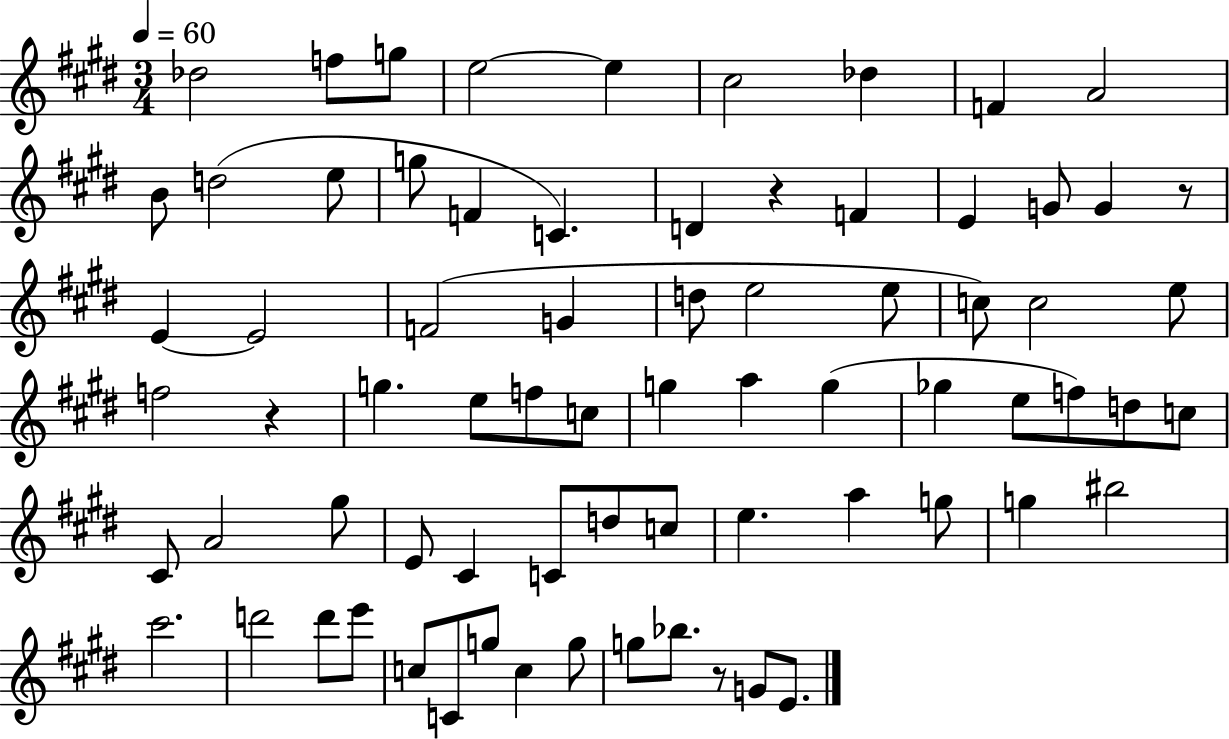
{
  \clef treble
  \numericTimeSignature
  \time 3/4
  \key e \major
  \tempo 4 = 60
  des''2 f''8 g''8 | e''2~ e''4 | cis''2 des''4 | f'4 a'2 | \break b'8 d''2( e''8 | g''8 f'4 c'4.) | d'4 r4 f'4 | e'4 g'8 g'4 r8 | \break e'4~ e'2 | f'2( g'4 | d''8 e''2 e''8 | c''8) c''2 e''8 | \break f''2 r4 | g''4. e''8 f''8 c''8 | g''4 a''4 g''4( | ges''4 e''8 f''8) d''8 c''8 | \break cis'8 a'2 gis''8 | e'8 cis'4 c'8 d''8 c''8 | e''4. a''4 g''8 | g''4 bis''2 | \break cis'''2. | d'''2 d'''8 e'''8 | c''8 c'8 g''8 c''4 g''8 | g''8 bes''8. r8 g'8 e'8. | \break \bar "|."
}